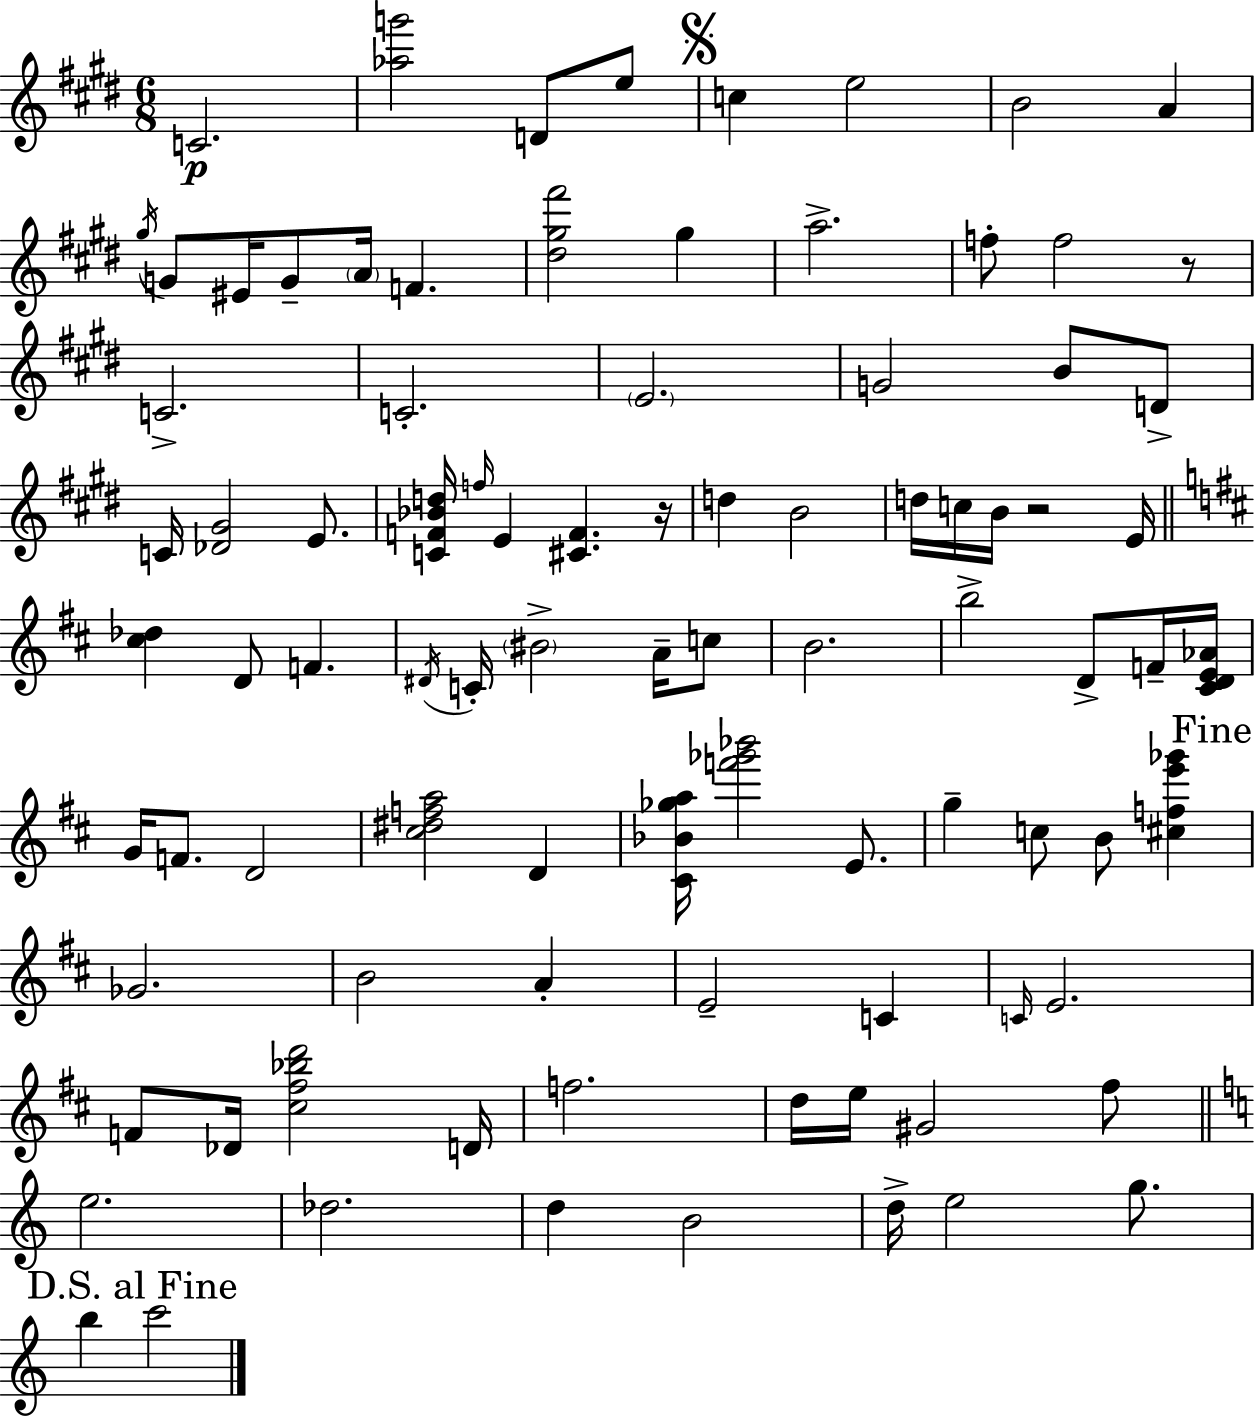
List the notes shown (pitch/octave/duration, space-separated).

C4/h. [Ab5,G6]/h D4/e E5/e C5/q E5/h B4/h A4/q {G#5/s} G4/e E#4/s G4/e A4/s F4/q. [D#5,G#5,F#6]/h G#5/q A5/h. F5/e F5/h R/e C4/h. C4/h. E4/h. G4/h B4/e D4/e C4/s [Db4,G#4]/h E4/e. [C4,F4,Bb4,D5]/s {F5/s} E4/q [C#4,F4]/q. R/s D5/q B4/h D5/s C5/s B4/s R/h E4/s [C#5,Db5]/q D4/e F4/q. {D#4/s} C4/s B#4/h A4/s C5/e B4/h. B5/h D4/e F4/s [C#4,D4,E4,Ab4]/s G4/s F4/e. D4/h [C#5,D#5,F5,A5]/h D4/q [C#4,Bb4,Gb5,A5]/s [F6,Gb6,Bb6]/h E4/e. G5/q C5/e B4/e [C#5,F5,E6,Gb6]/q Gb4/h. B4/h A4/q E4/h C4/q {C4/s} E4/h. F4/e Db4/s [C#5,F#5,Bb5,D6]/h D4/s F5/h. D5/s E5/s G#4/h F#5/e E5/h. Db5/h. D5/q B4/h D5/s E5/h G5/e. B5/q C6/h